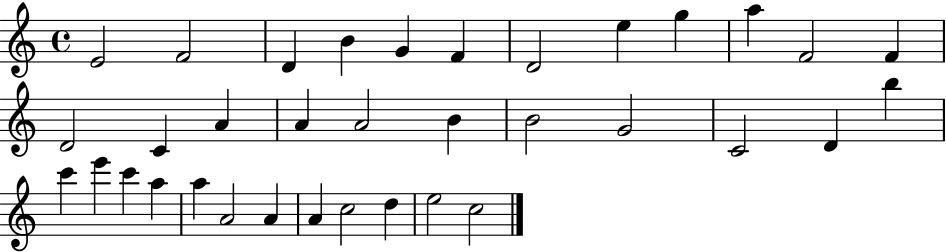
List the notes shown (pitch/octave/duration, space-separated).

E4/h F4/h D4/q B4/q G4/q F4/q D4/h E5/q G5/q A5/q F4/h F4/q D4/h C4/q A4/q A4/q A4/h B4/q B4/h G4/h C4/h D4/q B5/q C6/q E6/q C6/q A5/q A5/q A4/h A4/q A4/q C5/h D5/q E5/h C5/h